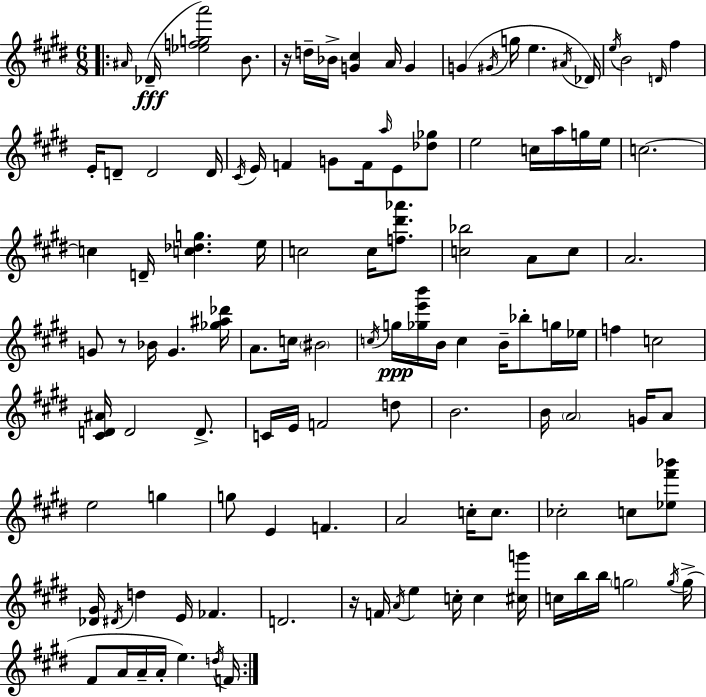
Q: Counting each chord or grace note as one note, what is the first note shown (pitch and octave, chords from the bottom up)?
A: A#4